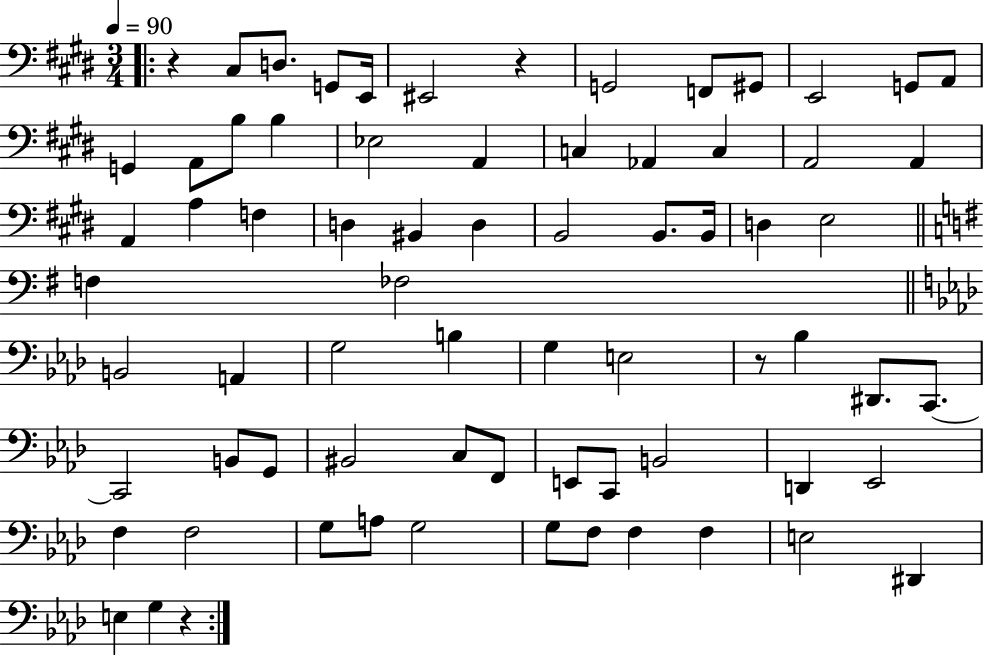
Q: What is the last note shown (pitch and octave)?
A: G3